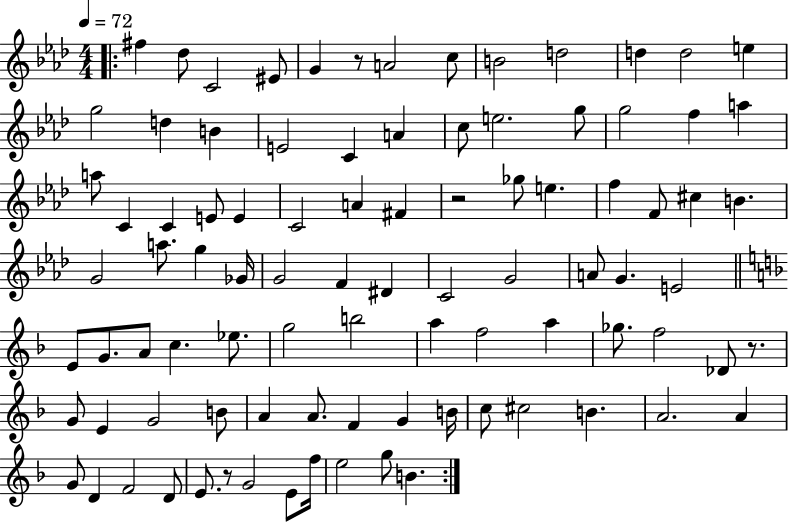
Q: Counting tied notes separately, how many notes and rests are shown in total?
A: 92